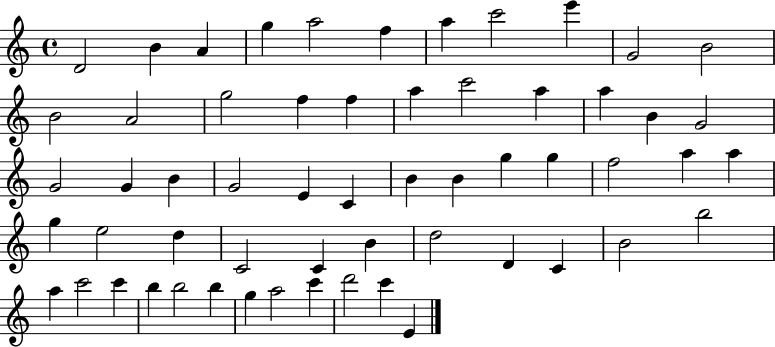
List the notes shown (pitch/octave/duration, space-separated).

D4/h B4/q A4/q G5/q A5/h F5/q A5/q C6/h E6/q G4/h B4/h B4/h A4/h G5/h F5/q F5/q A5/q C6/h A5/q A5/q B4/q G4/h G4/h G4/q B4/q G4/h E4/q C4/q B4/q B4/q G5/q G5/q F5/h A5/q A5/q G5/q E5/h D5/q C4/h C4/q B4/q D5/h D4/q C4/q B4/h B5/h A5/q C6/h C6/q B5/q B5/h B5/q G5/q A5/h C6/q D6/h C6/q E4/q